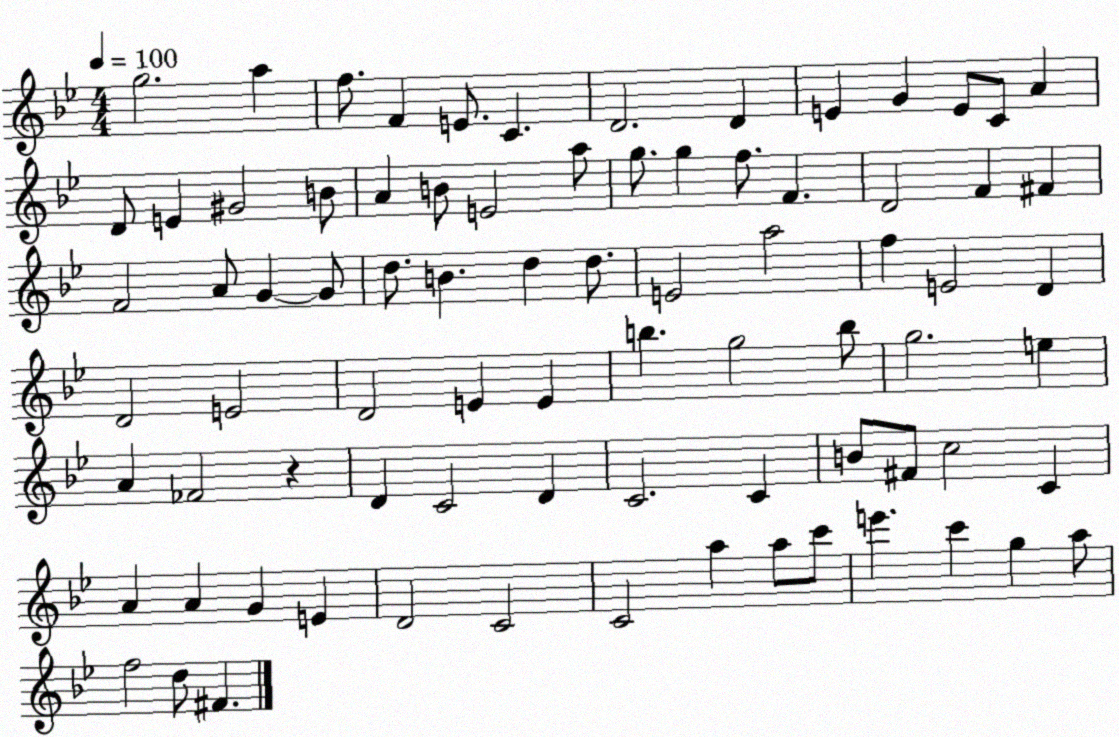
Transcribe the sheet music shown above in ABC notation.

X:1
T:
M:4/4
L:1/8
Q:1/4=100
K:Bb
g6 a2 | f3/2 F2 =E3/2 C3 | D6 D2 | =E2 G2 =E C A2 |
D =E2 ^G4 =B | A2 =B =E4 a | g3/2 g2 f3/2 F3 | D4 F2 ^F2 |
F4 A G2- G | d3/2 =B3 d2 d3/2 | =E4 a4 | f2 =E4 D2 |
D4 =E4 | D4 =E2 =E2 | =b3 g4 =b | g6 =e2 |
A2 _F4 z2 | D2 C4 D2 | C6 C2 | =B ^F c4 C2 |
A2 A2 G2 =E2 | D4 C4 | C4 a2 a c' | =e'3 c'2 g2 a |
f4 d ^F3 |]